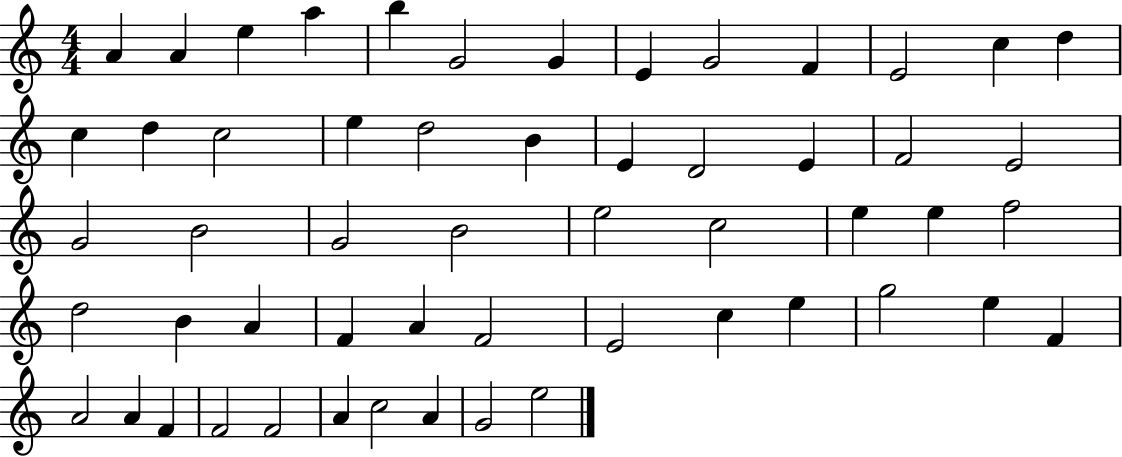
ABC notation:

X:1
T:
M:4/4
L:1/8
K:C
A2 A2 e2 a2 | b2 G4 G2 | E2 G4 F2 | E4 c2 d2 |
c2 d2 c4 | e2 d4 B2 | E2 D4 E2 | F4 E4 |
G4 B4 | G4 B4 | e4 c4 | e2 e2 f4 |
d4 B2 A2 | F2 A2 F4 | E4 c2 e2 | g4 e2 F2 |
A4 A2 F2 | F4 F4 | A2 c4 A2 | G4 e4 |]